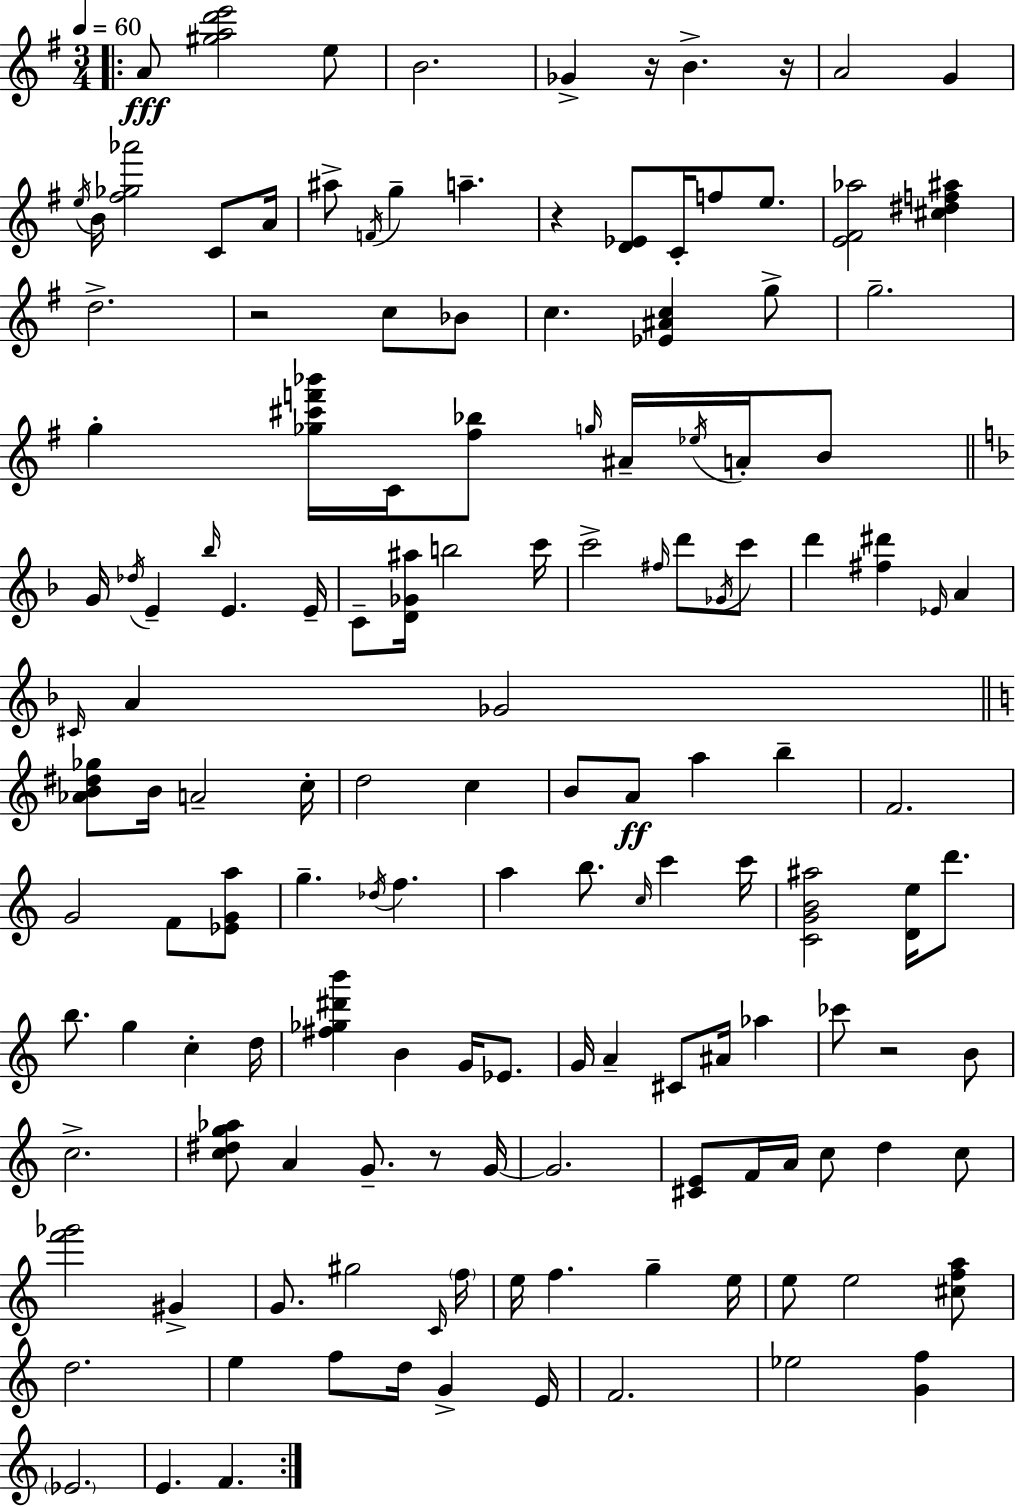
A4/e [G#5,A5,D6,E6]/h E5/e B4/h. Gb4/q R/s B4/q. R/s A4/h G4/q {E5/s} B4/s [F#5,Gb5,Ab6]/h C4/e A4/s A#5/e {F4/s} G5/q A5/q. R/q [D4,Eb4]/e C4/s F5/e E5/e. [E4,F#4,Ab5]/h [C#5,D#5,F5,A#5]/q D5/h. R/h C5/e Bb4/e C5/q. [Eb4,A#4,C5]/q G5/e G5/h. G5/q [Gb5,C#6,F6,Bb6]/s C4/s [F#5,Bb5]/e {G5/s} A#4/s {Eb5/s} A4/s B4/e G4/s {Db5/s} E4/q {Bb5/s} E4/q. E4/s C4/e [D4,Gb4,A#5]/s B5/h C6/s C6/h {F#5/s} D6/e {Gb4/s} C6/e D6/q [F#5,D#6]/q {Eb4/s} A4/q {C#4/s} A4/q Gb4/h [Ab4,B4,D#5,Gb5]/e B4/s A4/h C5/s D5/h C5/q B4/e A4/e A5/q B5/q F4/h. G4/h F4/e [Eb4,G4,A5]/e G5/q. {Db5/s} F5/q. A5/q B5/e. {C5/s} C6/q C6/s [C4,G4,B4,A#5]/h [D4,E5]/s D6/e. B5/e. G5/q C5/q D5/s [F#5,Gb5,D#6,B6]/q B4/q G4/s Eb4/e. G4/s A4/q C#4/e A#4/s Ab5/q Cb6/e R/h B4/e C5/h. [C5,D#5,G5,Ab5]/e A4/q G4/e. R/e G4/s G4/h. [C#4,E4]/e F4/s A4/s C5/e D5/q C5/e [F6,Gb6]/h G#4/q G4/e. G#5/h {C4/s} F5/s E5/s F5/q. G5/q E5/s E5/e E5/h [C#5,F5,A5]/e D5/h. E5/q F5/e D5/s G4/q E4/s F4/h. Eb5/h [G4,F5]/q Eb4/h. E4/q. F4/q.